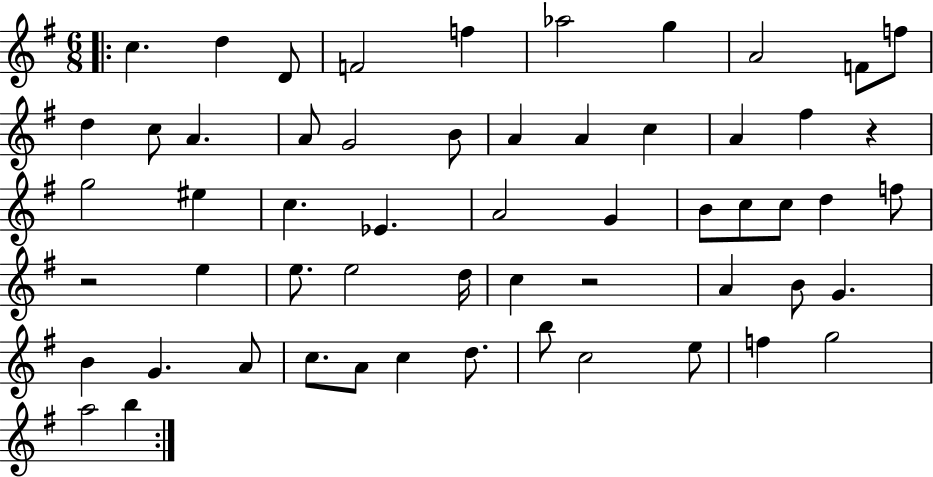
C5/q. D5/q D4/e F4/h F5/q Ab5/h G5/q A4/h F4/e F5/e D5/q C5/e A4/q. A4/e G4/h B4/e A4/q A4/q C5/q A4/q F#5/q R/q G5/h E#5/q C5/q. Eb4/q. A4/h G4/q B4/e C5/e C5/e D5/q F5/e R/h E5/q E5/e. E5/h D5/s C5/q R/h A4/q B4/e G4/q. B4/q G4/q. A4/e C5/e. A4/e C5/q D5/e. B5/e C5/h E5/e F5/q G5/h A5/h B5/q